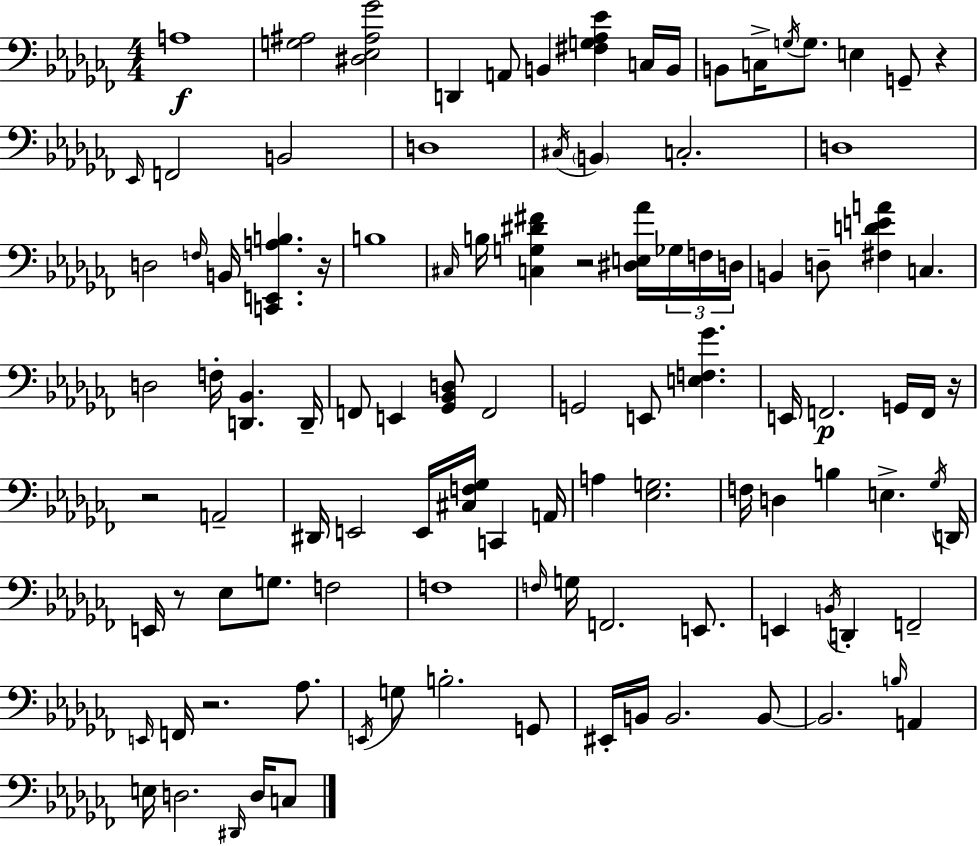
{
  \clef bass
  \numericTimeSignature
  \time 4/4
  \key aes \minor
  a1\f | <g ais>2 <dis ees ais ges'>2 | d,4 a,8 b,4 <fis g aes ees'>4 c16 b,16 | b,8 c16-> \acciaccatura { g16 } g8. e4 g,8-- r4 | \break \grace { ees,16 } f,2 b,2 | d1 | \acciaccatura { cis16 } \parenthesize b,4 c2.-. | d1 | \break d2 \grace { f16 } b,16 <c, e, a b>4. r16 | b1 | \grace { cis16 } b16 <c g dis' fis'>4 r2 <dis e aes'>16 \tuplet 3/2 { ges16 f16 d16 } | b,4 d8-- <fis d' e' a'>4 c4. | \break d2 f16-. <d, bes,>4. d,16-- | f,8 e,4 <ges, bes, d>8 f,2 | g,2 e,8 <e f ges'>4. | e,16 f,2.\p g,16 f,16 r16 | \break r2 a,2-- | dis,16 e,2 e,16 <cis f ges>16 c,4 a,16 | a4 <ees g>2. | f16 d4 b4 e4.-> \acciaccatura { ges16 } d,16 | \break e,16 r8 ees8 g8. f2 | f1 | \grace { f16 } g16 f,2. e,8. | e,4 \acciaccatura { b,16 } d,4-. f,2-- | \break \grace { e,16 } f,16 r2. aes8. | \acciaccatura { e,16 } g8 b2.-. g,8 | eis,16-. b,16 b,2. b,8~ | b,2. \grace { b16 } a,4 | \break e16 d2. \grace { dis,16 } d16 c8 | \bar "|."
}